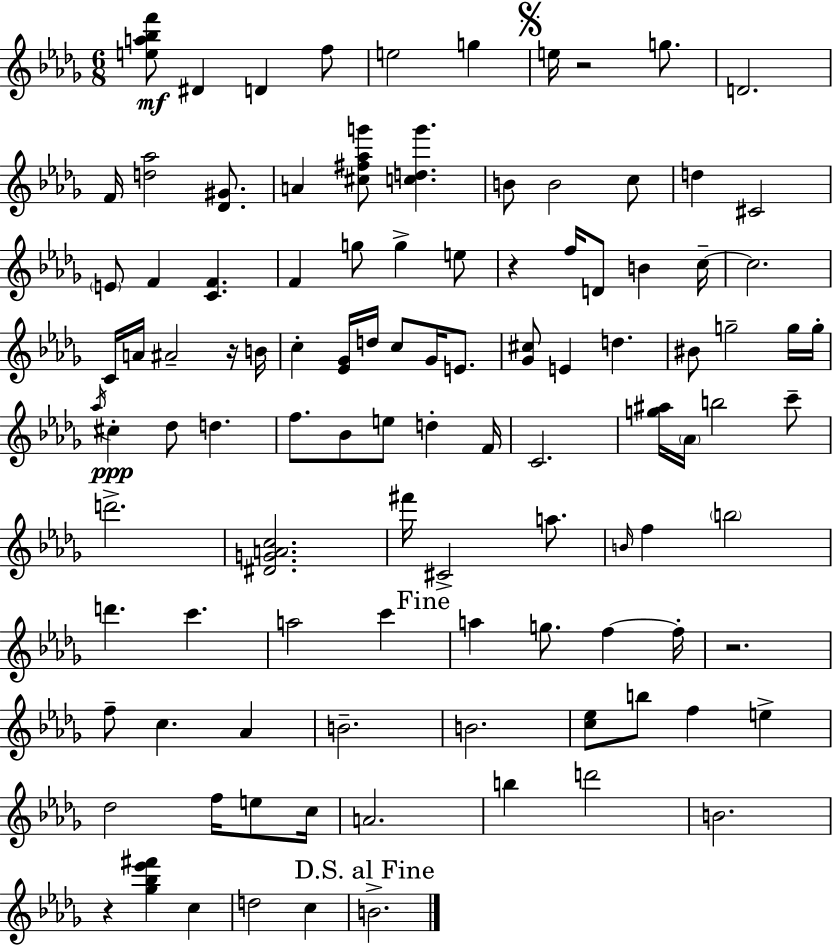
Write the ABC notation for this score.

X:1
T:
M:6/8
L:1/8
K:Bbm
!mf![=e=abf'] ^D2 =D2 f | =e4 =g2 !segno!| =e/2 z4 =g3/2 | =D6 |
F/2 [=da]4 [_D^G]3/2 | =A2 [^c^f_a=g'] [=c=d=g']3 | =B =B4 c | =d2 ^C4 |
=E F2 [CF]3 | F2 =g !accent!=g2 =e | z2 f/2 =D =B2 !tenuto!c/2- | c6 |
C/2 =A/2 !tenuto!^A4 z/2 =B/2 | .c2 [EG]/2 =d/2 c G/2 =E3/2 | [G^c] =E2 =d3 | ^B !tenuto!=g4 =g/2 .=g/2 |
{/a/2} !ppp!.^c2 d =d3 | f3/2 B =e .=d2 F/2 | C6 | [=g^a]/2 _A/2 =b4 !tenuto!c' |
!accent!=d'6 | [^D=G=Ac]6 | ^f'/2 !accent!^C4 =a3/2 | {=B/2} f2 =b4 |
=d'3 c'3 | =a4 c'2 "^Fine"| =a2 =g3/2 f2- .f/2 | z6 |
!tenuto!f c3 A2 | !tenuto!=B6 | =B6 | [ce] =b f2 !accent!=e2 |
d4 f/2 =e c/2 | =A6 | =b2 =d'4 | =B6 |
z2 [gbe'^f']2 c2 | =d4 c2 | !accent!=B6 "^D.S. al Fine"|]